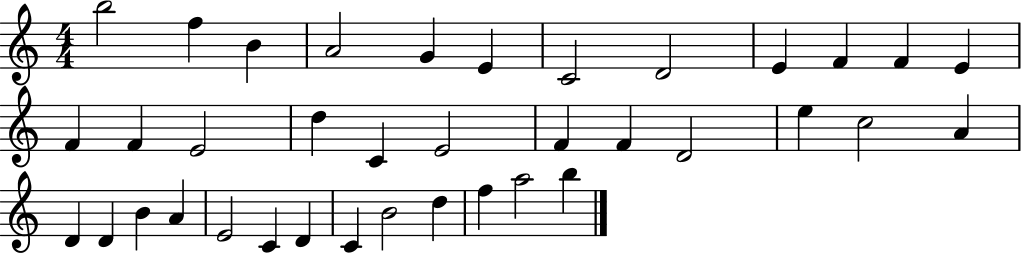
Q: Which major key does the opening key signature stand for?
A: C major